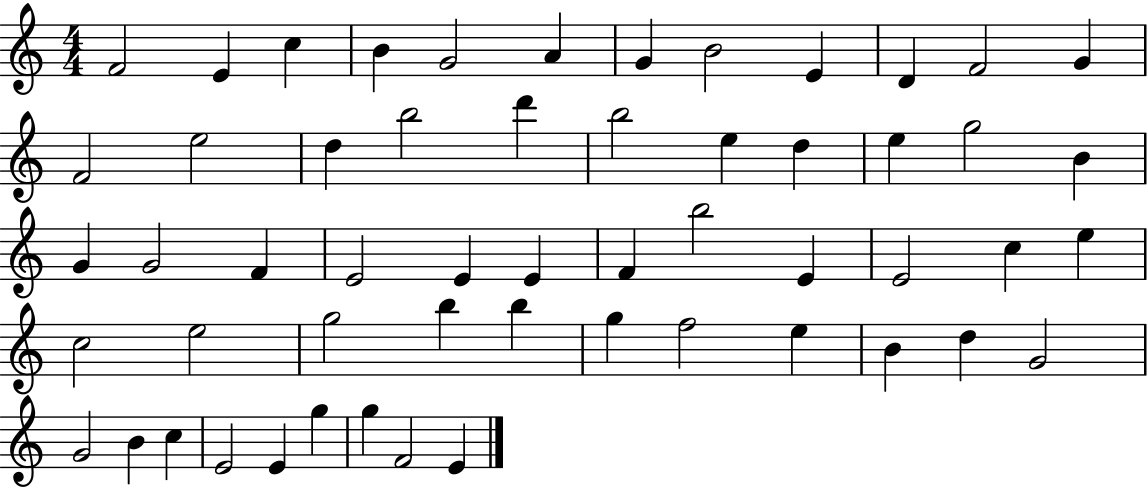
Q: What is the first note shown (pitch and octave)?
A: F4